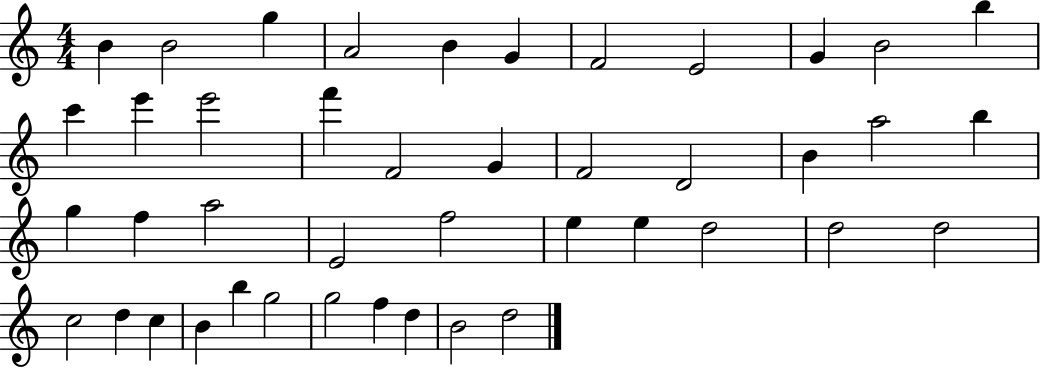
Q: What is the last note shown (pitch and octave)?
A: D5